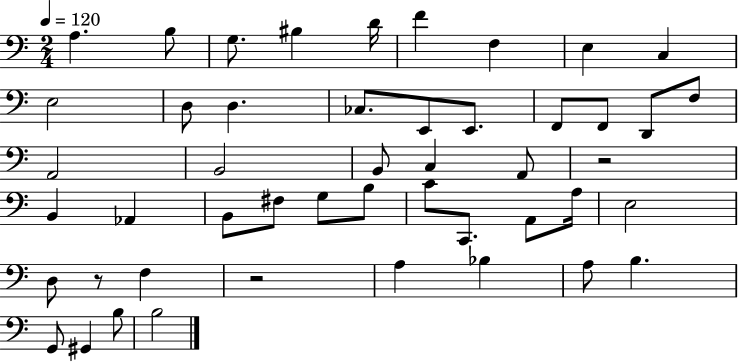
{
  \clef bass
  \numericTimeSignature
  \time 2/4
  \key c \major
  \tempo 4 = 120
  a4. b8 | g8. bis4 d'16 | f'4 f4 | e4 c4 | \break e2 | d8 d4. | ces8. e,8 e,8. | f,8 f,8 d,8 f8 | \break a,2 | b,2 | b,8 c4 a,8 | r2 | \break b,4 aes,4 | b,8 fis8 g8 b8 | c'8 c,8. a,8 a16 | e2 | \break d8 r8 f4 | r2 | a4 bes4 | a8 b4. | \break g,8 gis,4 b8 | b2 | \bar "|."
}